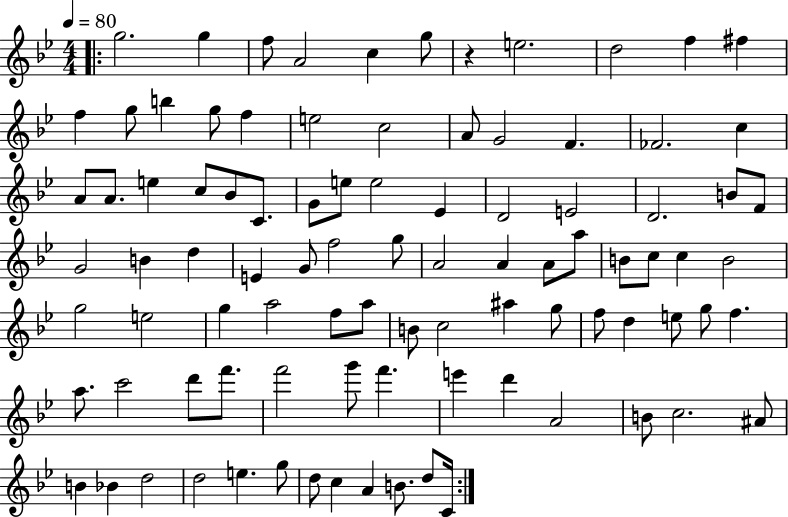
X:1
T:
M:4/4
L:1/8
Q:1/4=80
K:Bb
|: g6 g2 | f A4 c2 g | z2 =e6 | d4 f2 ^f2 |
f2 g =b2 g f2 | =e4 c4 | A G4 F3 | _F6 c2 |
A A3/2 =e2 c B C3/2 | G =e =e4 _E2 | D4 =E4 | D6 =B F |
G4 =B2 d2 | =E2 G f4 g | A4 A2 A a | =B c c2 =B4 |
g4 =e4 | g2 a4 f a | =B c4 ^a2 g | f d2 =e g f3 |
a3/2 c'4 d' f'3/2 | f'4 g' f'3 | =e'2 d'2 A4 | =B c6 ^A |
=B2 _B2 d4 | d4 =e3 g | d c2 A2 =B3/2 d C/2 :|